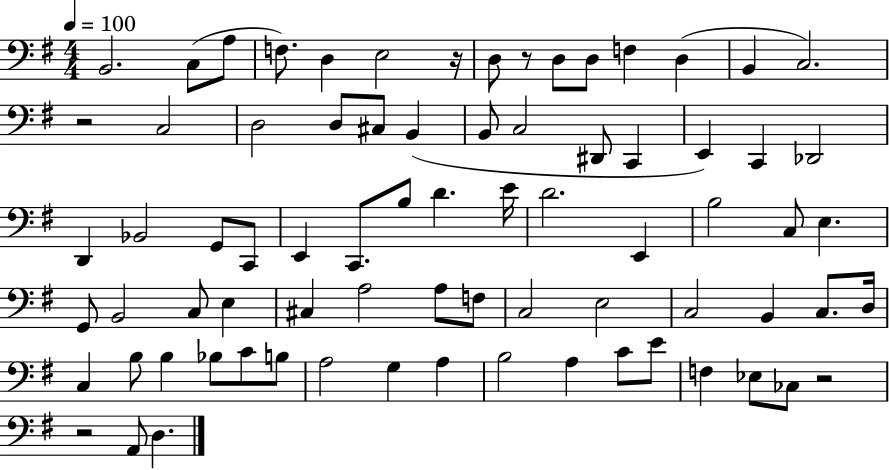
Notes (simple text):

B2/h. C3/e A3/e F3/e. D3/q E3/h R/s D3/e R/e D3/e D3/e F3/q D3/q B2/q C3/h. R/h C3/h D3/h D3/e C#3/e B2/q B2/e C3/h D#2/e C2/q E2/q C2/q Db2/h D2/q Bb2/h G2/e C2/e E2/q C2/e. B3/e D4/q. E4/s D4/h. E2/q B3/h C3/e E3/q. G2/e B2/h C3/e E3/q C#3/q A3/h A3/e F3/e C3/h E3/h C3/h B2/q C3/e. D3/s C3/q B3/e B3/q Bb3/e C4/e B3/e A3/h G3/q A3/q B3/h A3/q C4/e E4/e F3/q Eb3/e Cb3/e R/h R/h A2/e D3/q.